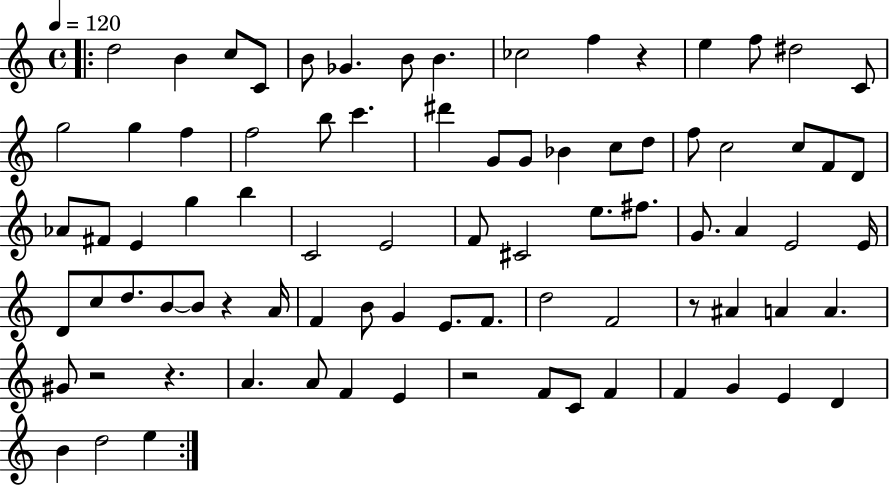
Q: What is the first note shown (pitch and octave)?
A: D5